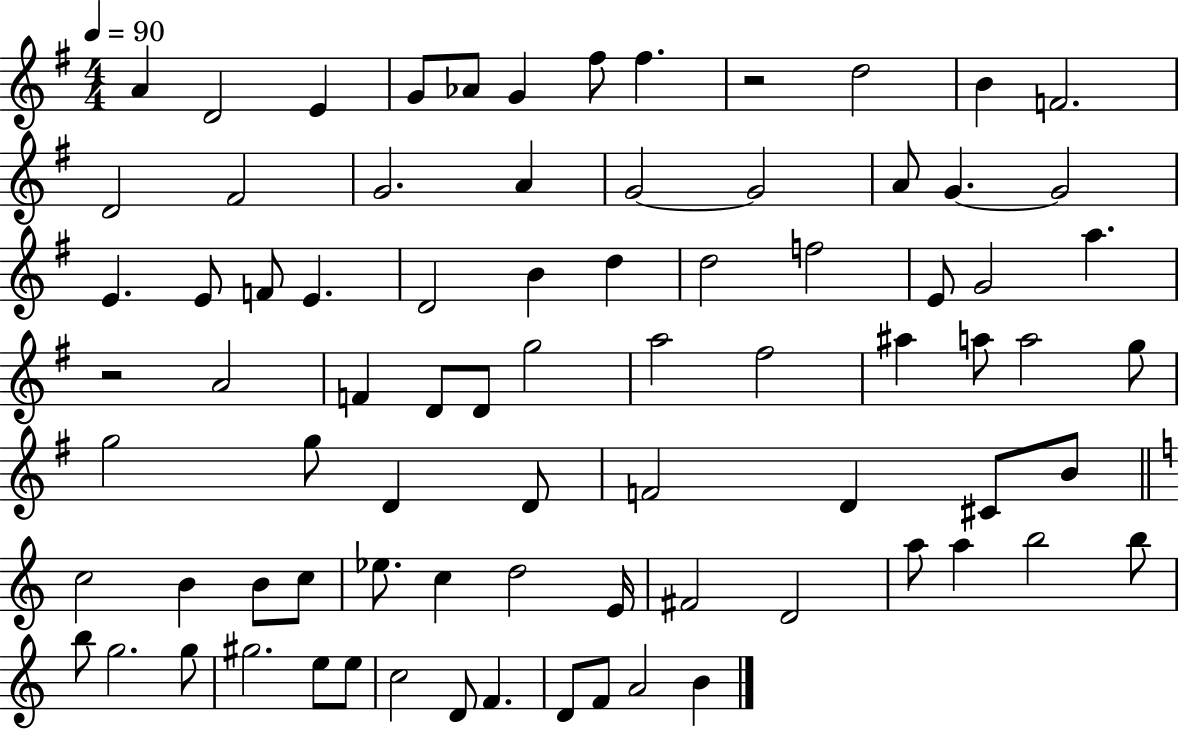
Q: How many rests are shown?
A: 2